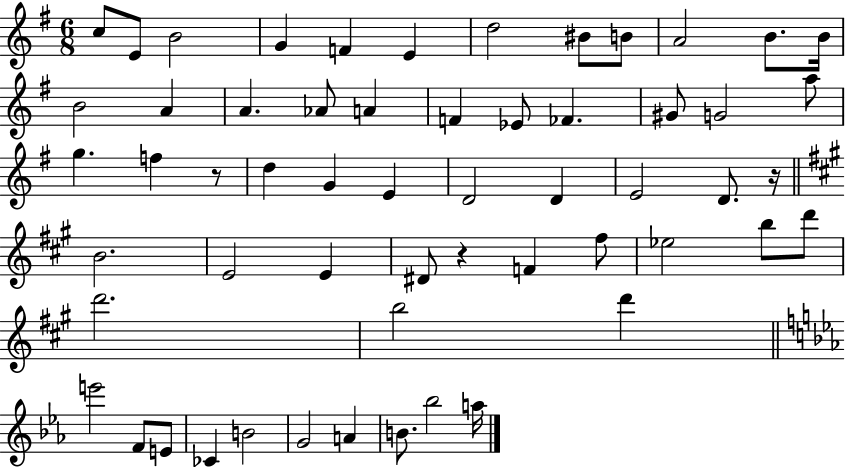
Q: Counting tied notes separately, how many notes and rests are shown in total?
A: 57